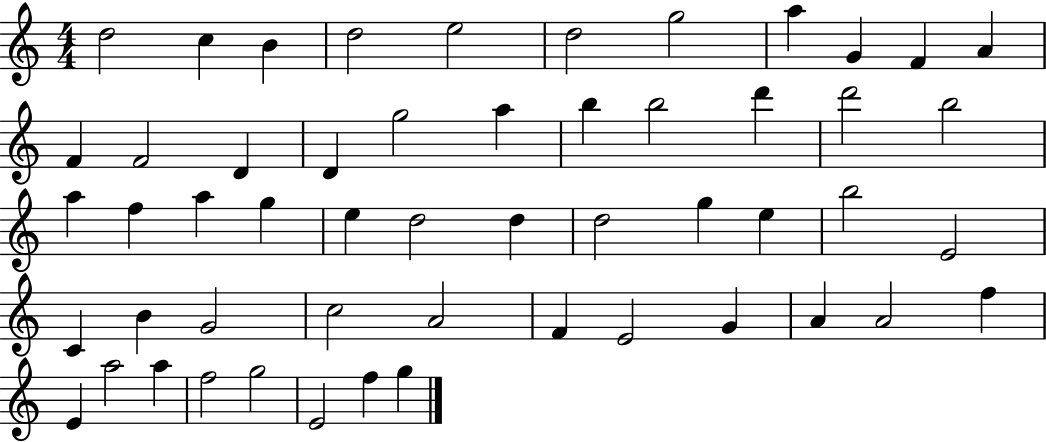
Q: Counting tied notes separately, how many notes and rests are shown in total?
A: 53